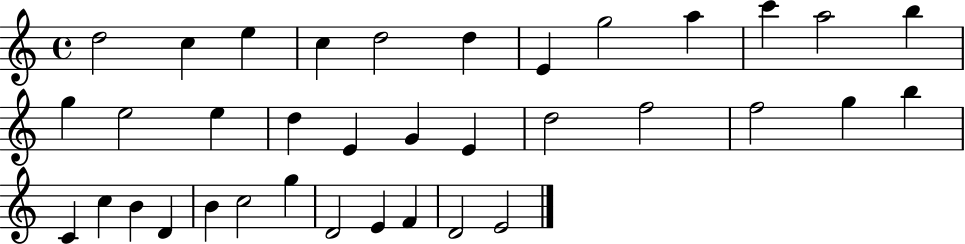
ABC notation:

X:1
T:
M:C
L:1/8
K:C
d4 c2 e2 | c2 d4 d2 | E2 g4 a2 | c'2 a4 b2 |
g2 e4 e2 | d2 E2 G2 E2 | d4 f4 | f4 g2 b2 |
C2 c2 B2 D2 | B2 c4 g2 | D4 E2 F2 | D4 E4 |]